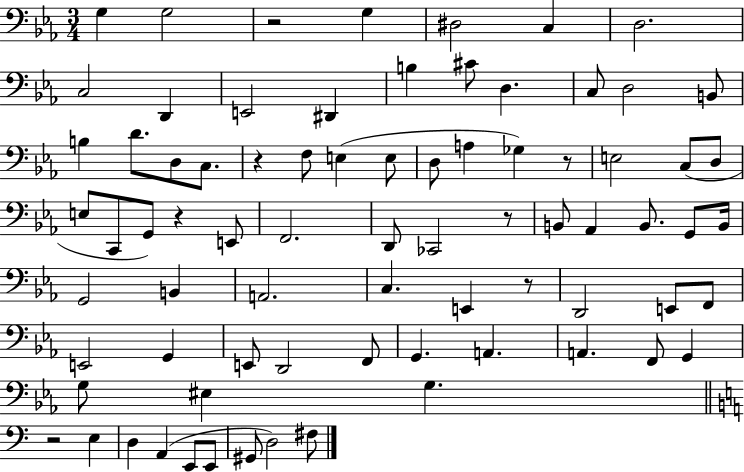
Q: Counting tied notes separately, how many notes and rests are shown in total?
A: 77